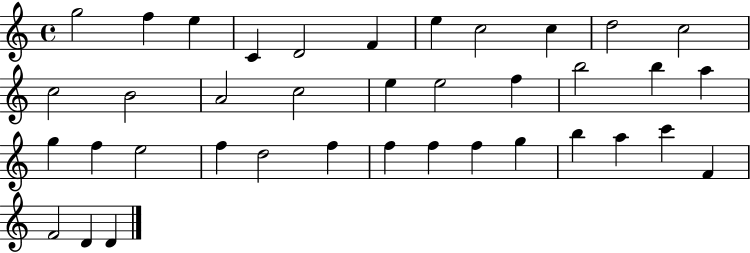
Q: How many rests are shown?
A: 0